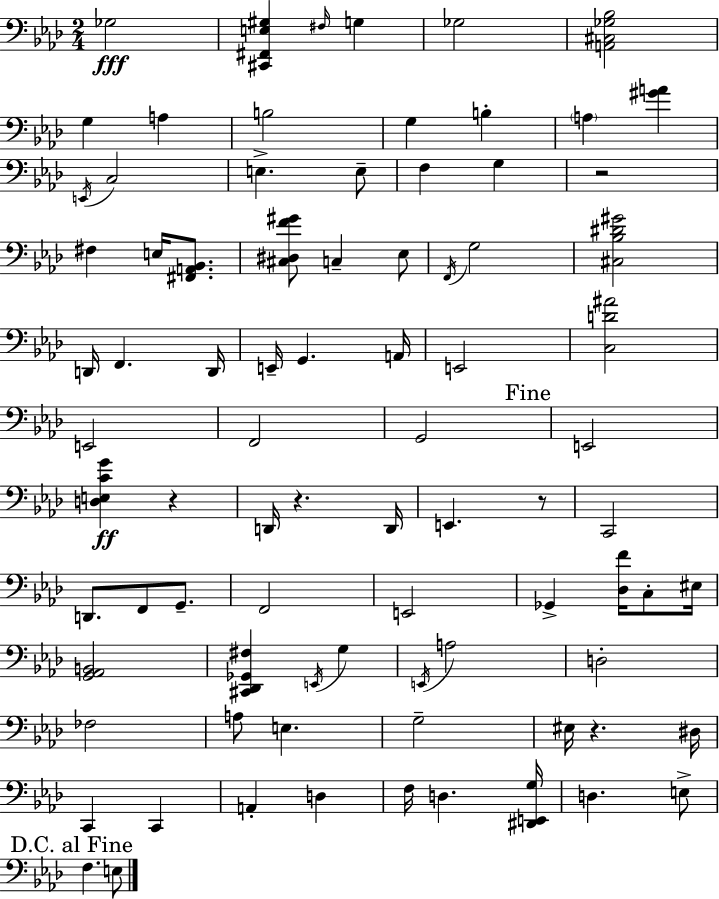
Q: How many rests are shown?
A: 5